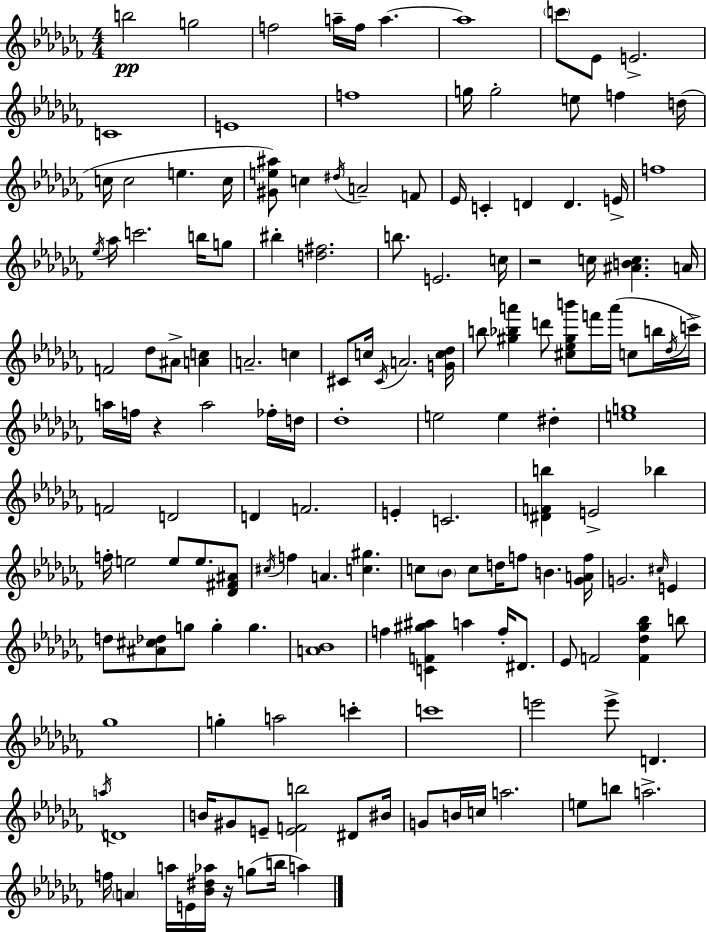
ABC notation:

X:1
T:
M:4/4
L:1/8
K:Abm
!pp!=b4 =g4 | =f4 !tenuto!=a/2 =f/2 =a3- | =a8 | =c' E !accent!=E6 |
=C8 | =E8 | =f8 | =g/2 .=g4 =e =f2 (=d/2 |
=c/2 =c4 =e3 =c/2 | [^G=e^a]) =c2 {/^d/2} !tenuto!=A4 =F | E/2 .=C2 =D2 =D3 !accent!=E/2 | =f8 |
{/e/2} a/2 =c'6 =b/2 =g | .^b2 [=d^f]6 | =b3/2 =E6 =c/2 | z4 =c/2 [^A=B=c]3 =A/2 |
=F4 d !accent!^A [=A=c]2 | !tenuto!=A6 =c2 | ^C =c/2 {/^C/2} =A6 [=G=cd]/2 | =b [^g_b=a']2 =d' [^ce^g=b'] =f'/2 (=a'/2 =c =b/2 {/_d/2} !accent!=c'/2) |
=a/2 =f/2 z2 =a4 ._f/2 =d/2 | .d8 | =e4 =e2 .^d2 | [=e=g]8 |
=F4 =D4 | =D2 =F6 | .=E2 =C6 | [^D=F=b]2 !accent!=E4 _b2 |
.=f/2 =e4 =e =e3/2 [D^F^A] | {/^c/2} =f2 =A3 [=c^g]3 | =c B =c =d/2 =f =B3 [G=A=f]/2 | =G6 {^c/2} =E2 |
=d [^A^c_d] =g .=g2 =g3 | [=AB]8 | =f2 [=C=F^g^a]2 =a2 .=f/2 ^D3/2 | E =F4 [=Fdgb]2 =b |
g8 | .=g2 =a4 .=c'2 | =c'8 | =e'4 !accent!=e' =D3 |
{/=a/2} =D8 | =B/2 ^G !tenuto!=E [=E=F=b]4 ^D ^B/2 | =G =B/2 =c/2 =a6 | =e =b !accent!=a6 |
=f/2 =A2 =a/2 =E/2 [B^d_a]/2 z/2 (=g =b/2 =a2) |]